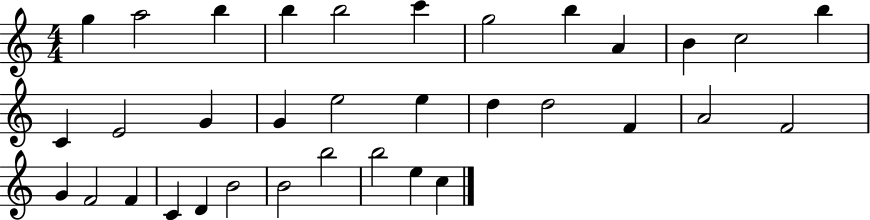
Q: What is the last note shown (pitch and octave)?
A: C5